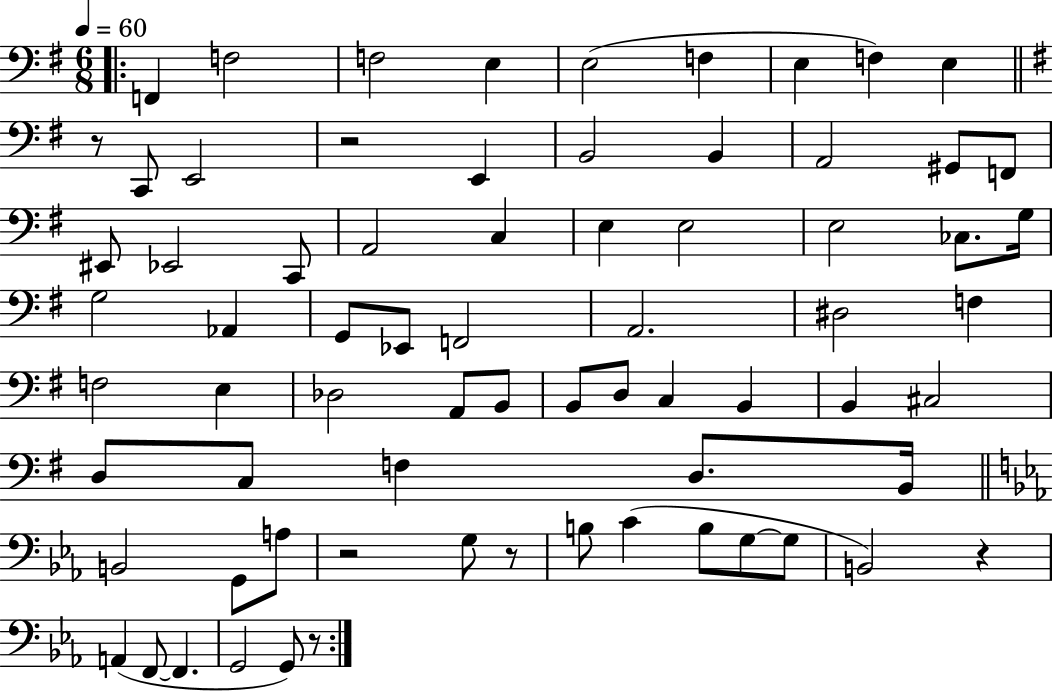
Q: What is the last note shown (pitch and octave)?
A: G2